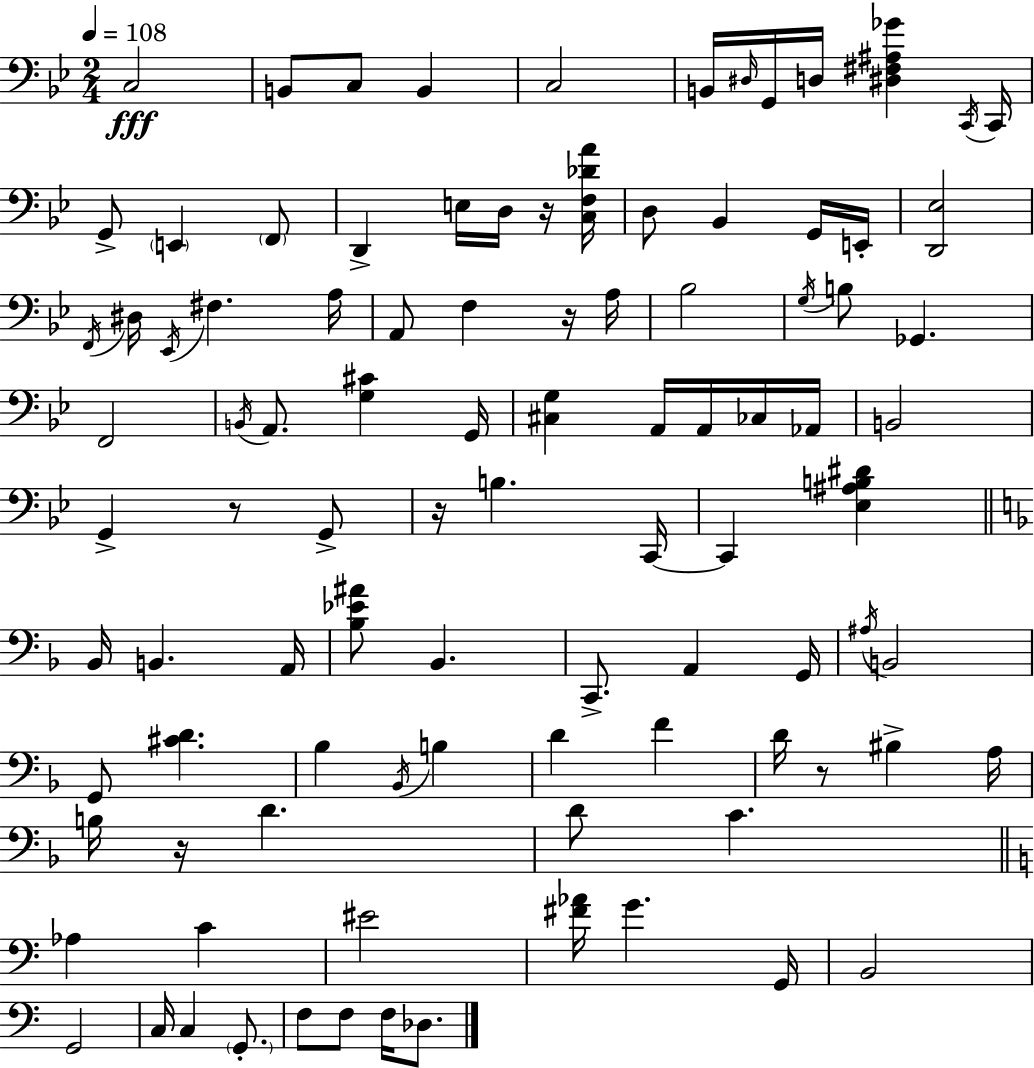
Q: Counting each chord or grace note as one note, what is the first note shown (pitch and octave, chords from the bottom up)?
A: C3